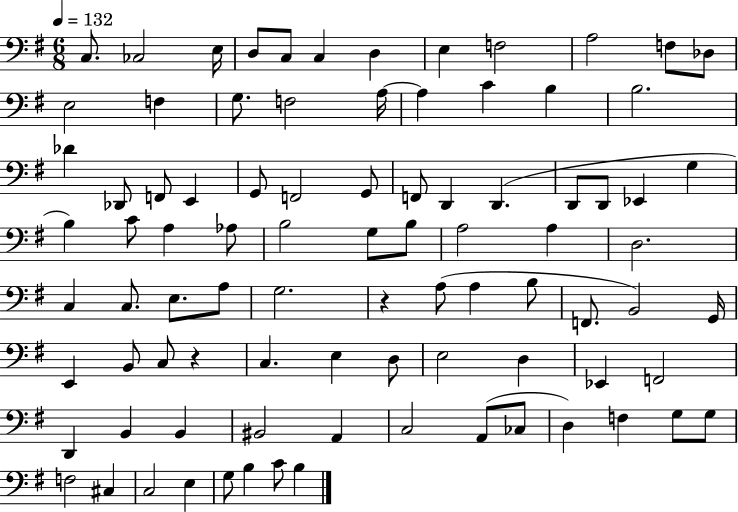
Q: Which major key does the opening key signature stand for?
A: G major